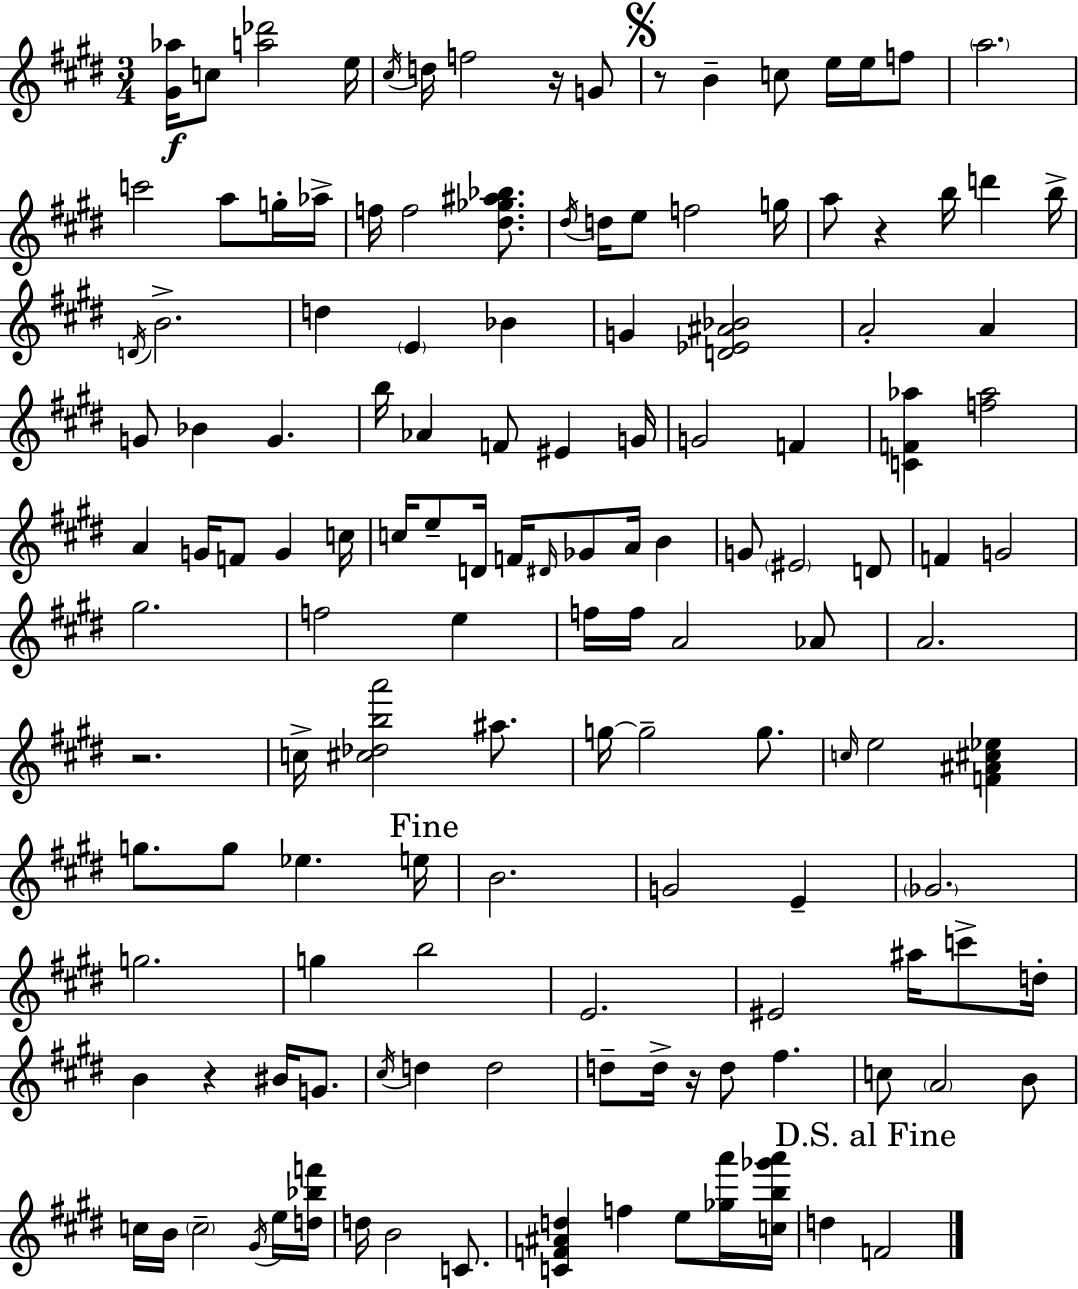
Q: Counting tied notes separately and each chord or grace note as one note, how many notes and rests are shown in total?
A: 137